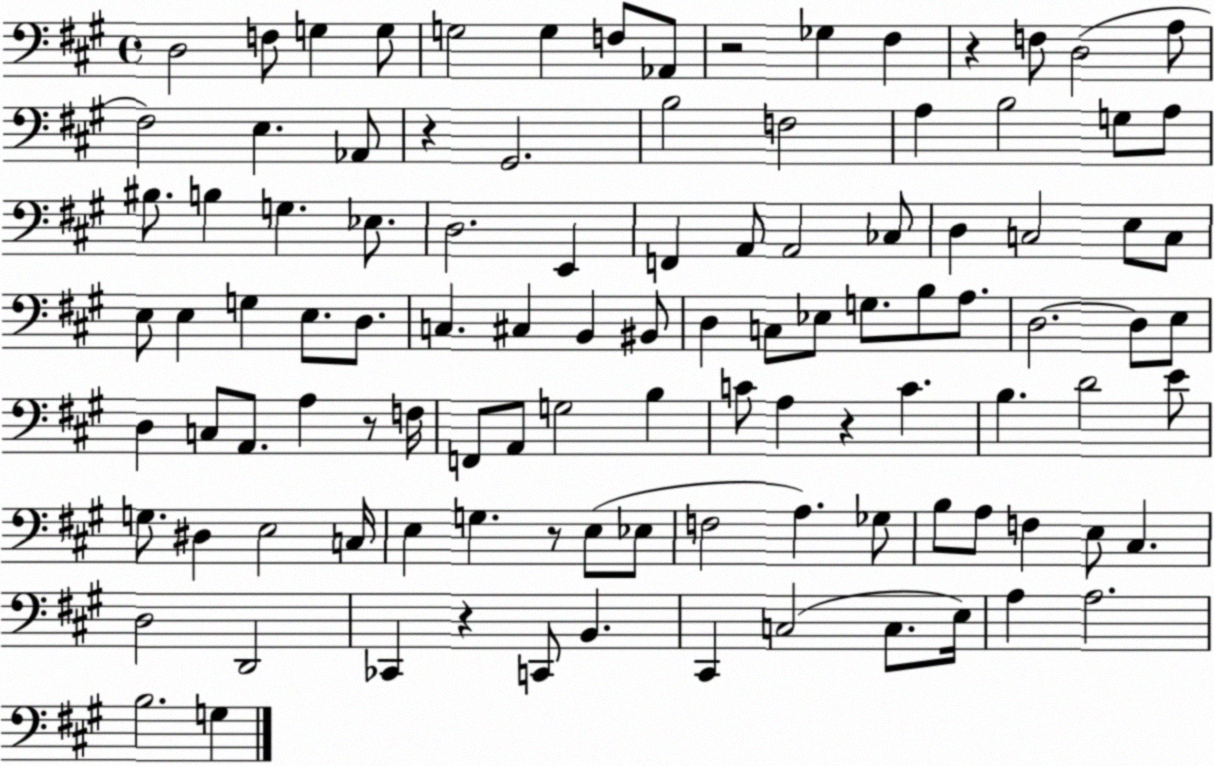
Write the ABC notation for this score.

X:1
T:
M:C
L:1/8
K:A clef=bass
D,4 =F, =G,2 =G, | =G,4 =G,2 =F, _A,, | z4 _G,2 F,2 | z2 =F, (D,4 A, |
F,4) E,3 _A,, | z2 G,,6 | B,4 =F,4 | A,2 B,4 =G, A, |
^B,3/2 =B,2 =G,3 _E,3/2 | D,6 E,,2 | =F,,2 A,, A,,4 _C, | D,2 =C,4 E, =C, |
E, E,2 =G,2 E,3/2 D,3/2 | =C,3 ^C,2 B,,2 ^B,, | D,2 =C, _E, =G,3/2 B, A,3/2 | D,6- D, E, |
D,2 =C, A,,3/2 A,2 z =F,/2 | =F,, A,, =G,4 B,2 | =C A,2 z2 =C3 | B,3 D4 E |
=G,3/2 ^D,2 E,4 =C,/2 | E,2 =G,3 z (E, _E, | =F,4 A,3) _G, | B, A, =F,2 E, C,3 |
D,4 D,,4 | _C,,2 z2 =C,, B,,3 | C,,2 (=C,4 =C,3/2 E,/2) | A,2 A,6 |
B,6 =G,2 |]